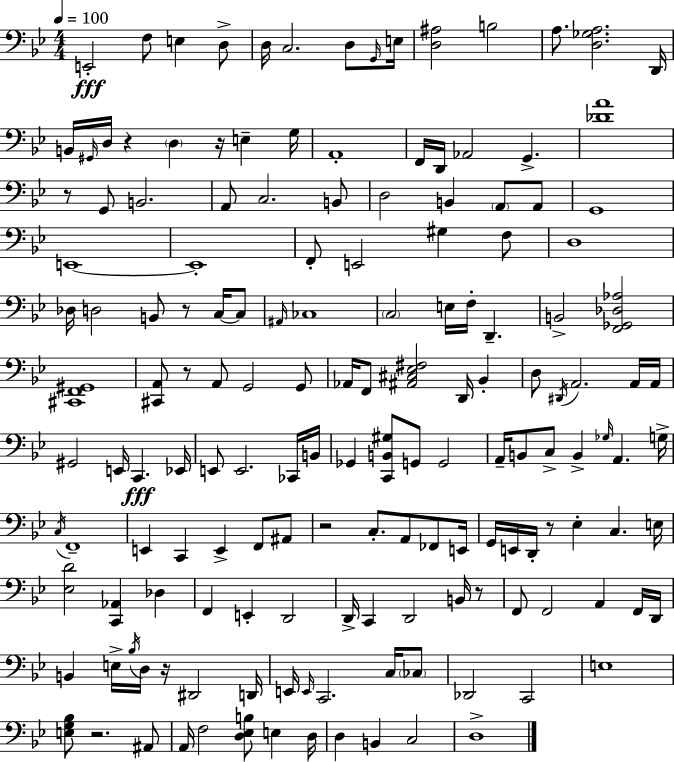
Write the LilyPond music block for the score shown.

{
  \clef bass
  \numericTimeSignature
  \time 4/4
  \key g \minor
  \tempo 4 = 100
  e,2-.\fff f8 e4 d8-> | d16 c2. d8 \grace { g,16 } e16 | <d ais>2 b2 | a8. <d ges a>2. d,16 | \break b,16 \grace { gis,16 } d16 r4 \parenthesize d4 r16 e4-- g16 | a,1-. | f,16 d,16 aes,2 g,4.-> | <des' a'>1 | \break r8 g,8 b,2. | a,8 c2. b,8 | d2 b,4 \parenthesize a,8 a,8 | g,1 | \break e,1~ | e,1-. | f,8-. e,2 gis4 f8 | d1 | \break des16 d2 b,8 r8 c16~ c8 | \grace { ais,16 } ces1 | \parenthesize c2 e16 f16-. d,4.-- | b,2-> <f, ges, des aes>2 | \break <cis, f, gis,>1 | <cis, a,>8 r8 a,8 g,2 g,8 | aes,16 f,8 <ais, cis ees fis>2 d,16 bes,4-. | d8 \acciaccatura { dis,16 } a,2. a,16 a,16 | \break gis,2 e,16 c,4.\fff ees,16 | e,8 e,2. ces,16 b,16 | ges,4 <c, b, gis>8 g,8 g,2 | a,16-- b,8 c8-> b,4-> \grace { ges16 } a,4. g16-> | \break \acciaccatura { c16 } f,1-- | e,4 c,4 e,4-> f,8 ais,8 | r2 c8.-. a,8 fes,8 e,16 | g,16 e,16 d,16-. r8 ees4-. c4. e16 | \break <ees d'>2 <c, aes,>4 des4 | f,4 e,4-. d,2 | d,16-> c,4 d,2 b,16 r8 | f,8 f,2 a,4 f,16 d,16 | \break b,4 e16-> \acciaccatura { bes16 } d16 r16 dis,2 d,16 | e,16 \grace { e,16 } c,2. c16 \parenthesize ces8 | des,2 c,2 | e1 | \break <e g bes>8 r2. ais,8 | a,16 f2 <d ees b>8 e4 d16 | d4 b,4 c2 | d1-> | \break \bar "|."
}